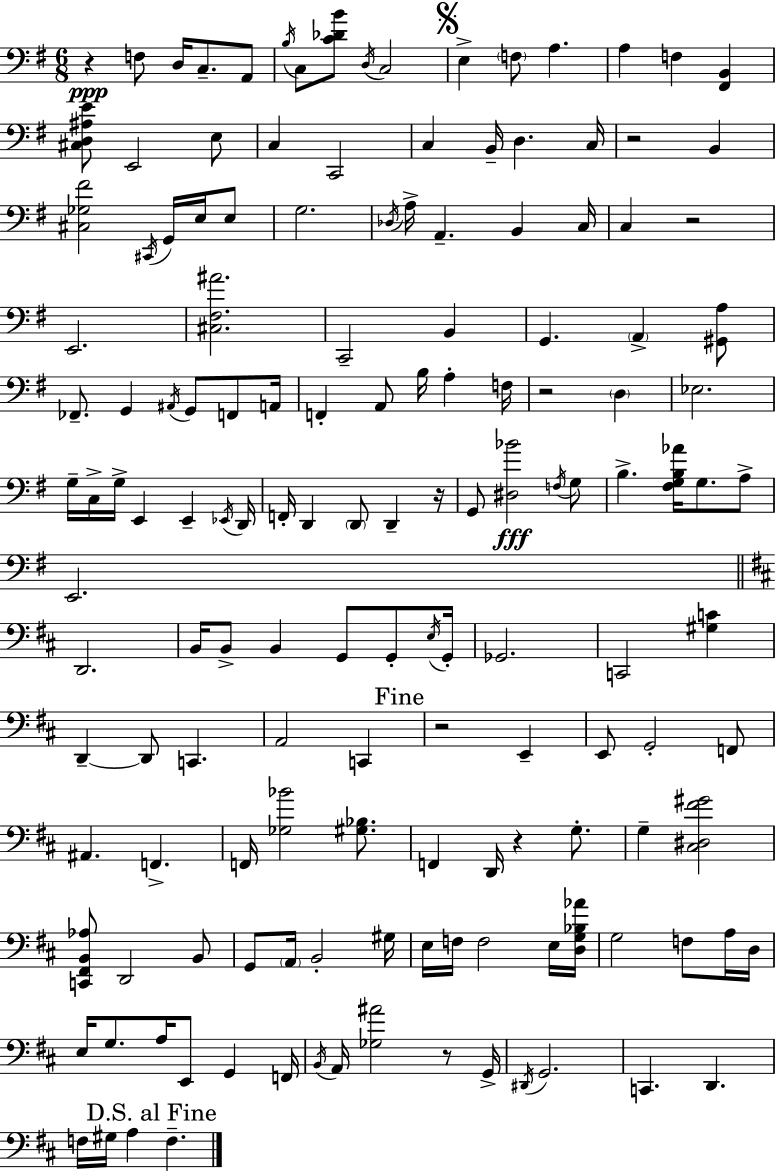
R/q F3/e D3/s C3/e. A2/e {B3/s} C3/e [C4,Db4,B4]/e {D3/s} C3/h E3/q F3/e A3/q. A3/q F3/q [F#2,B2]/q [C#3,D3,A#3,E4]/e E2/h E3/e C3/q C2/h C3/q B2/s D3/q. C3/s R/h B2/q [C#3,Gb3,F#4]/h {C#2/s} G2/s E3/s E3/e G3/h. {Db3/s} A3/s A2/q. B2/q C3/s C3/q R/h E2/h. [C#3,F#3,A#4]/h. C2/h B2/q G2/q. A2/q [G#2,A3]/e Fb2/e. G2/q {A#2/s} G2/e F2/e A2/s F2/q A2/e B3/s A3/q F3/s R/h D3/q Eb3/h. G3/s C3/s G3/s E2/q E2/q {Eb2/s} D2/s F2/s D2/q D2/e D2/q R/s G2/e [D#3,Bb4]/h {F3/s} G3/e B3/q. [F#3,G3,B3,Ab4]/s G3/e. A3/e E2/h. D2/h. B2/s B2/e B2/q G2/e G2/e {E3/s} G2/s Gb2/h. C2/h [G#3,C4]/q D2/q D2/e C2/q. A2/h C2/q R/h E2/q E2/e G2/h F2/e A#2/q. F2/q. F2/s [Gb3,Bb4]/h [G#3,Bb3]/e. F2/q D2/s R/q G3/e. G3/q [C#3,D#3,F#4,G#4]/h [C2,F#2,B2,Ab3]/e D2/h B2/e G2/e A2/s B2/h G#3/s E3/s F3/s F3/h E3/s [D3,G3,Bb3,Ab4]/s G3/h F3/e A3/s D3/s E3/s G3/e. A3/s E2/e G2/q F2/s {B2/s} A2/s [Gb3,A#4]/h R/e G2/s {D#2/s} G2/h. C2/q. D2/q. F3/s G#3/s A3/q F3/q.